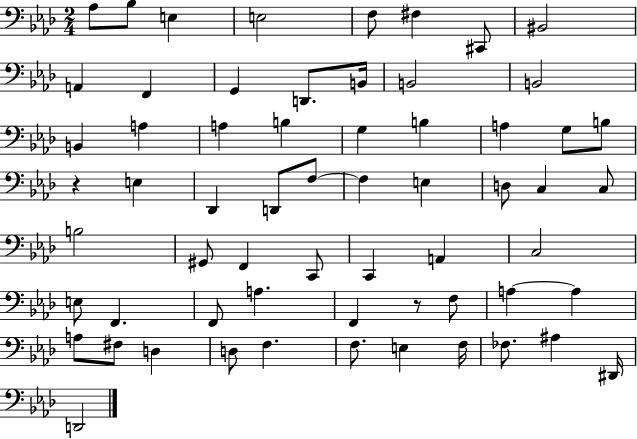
{
  \clef bass
  \numericTimeSignature
  \time 2/4
  \key aes \major
  aes8 bes8 e4 | e2 | f8 fis4 cis,8 | bis,2 | \break a,4 f,4 | g,4 d,8. b,16 | b,2 | b,2 | \break b,4 a4 | a4 b4 | g4 b4 | a4 g8 b8 | \break r4 e4 | des,4 d,8 f8~ | f4 e4 | d8 c4 c8 | \break b2 | gis,8 f,4 c,8 | c,4 a,4 | c2 | \break e8 f,4. | f,8 a4. | f,4 r8 f8 | a4~ a4 | \break a8 fis8 d4 | d8 f4. | f8. e4 f16 | fes8. ais4 dis,16 | \break d,2 | \bar "|."
}